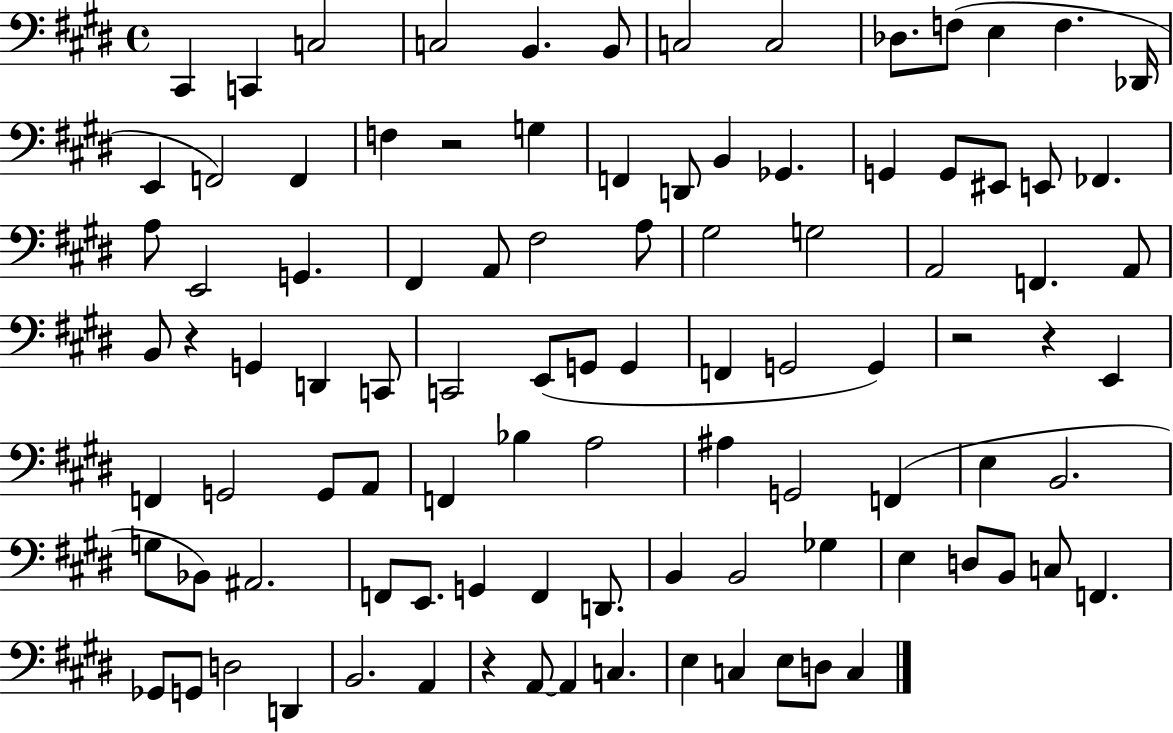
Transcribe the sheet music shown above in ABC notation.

X:1
T:
M:C
L:1/8
K:E clef=bass
C,,2 =C,,2 =C,4 | =C,4 B,,3 B,, | =C,4 =C,4 | _D,3/2 (=F, E,2 =F,3 _D,,/2 |
E,,2 =F,,4) =F,,2 | =F,2 z4 =G,2 | =F,,2 =D,, B,,2 _G,,3 | =G,,2 =G,, ^E,, =E,, _F,,3 |
A, E,,4 =G,,3 | F,,2 A,, F,4 A, | G,4 =G,4 | A,,4 =F,,3 A,, |
B,, z2 =G,,2 =D,,2 =C,, | =C,,4 (E,, =G,, =G,,2 | =F,,2 =G,,4 =G,,2) | z4 z2 E,,2 |
=F,,2 =G,,4 =G,, A,, | =F,,2 _B,2 A,4 | ^A,2 =G,,4 (=F,,2 | E,2 B,,6 |
=G, _B,,) ^A,,6 | =F,, E,,3/2 =G,,2 =F,,2 =D,,3/2 | B,,2 B,,4 _G,2 | E,2 =D, B,, =C, =F,,3 |
_G,, =G,, =D,4 =D,,2 | B,,6 A,,2 | z2 A,,- A,,2 =C,3 | E,2 =C,2 E, =D, =C,2 |]